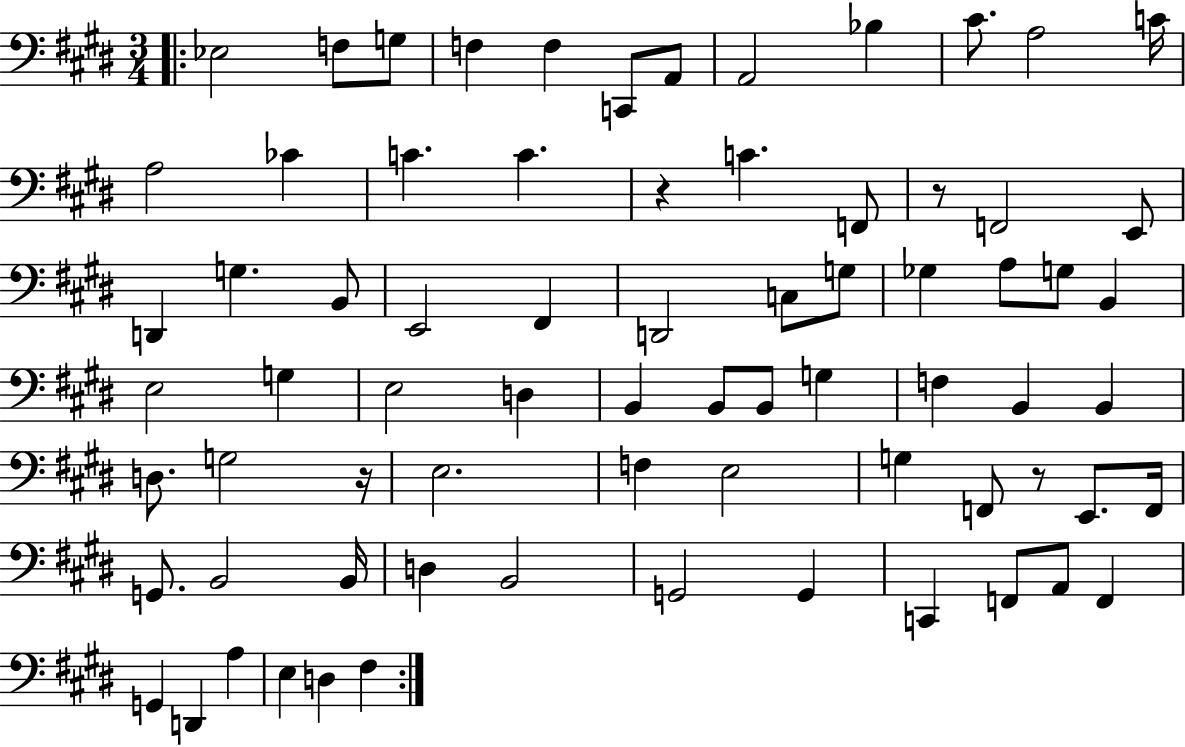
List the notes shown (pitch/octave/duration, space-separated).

Eb3/h F3/e G3/e F3/q F3/q C2/e A2/e A2/h Bb3/q C#4/e. A3/h C4/s A3/h Cb4/q C4/q. C4/q. R/q C4/q. F2/e R/e F2/h E2/e D2/q G3/q. B2/e E2/h F#2/q D2/h C3/e G3/e Gb3/q A3/e G3/e B2/q E3/h G3/q E3/h D3/q B2/q B2/e B2/e G3/q F3/q B2/q B2/q D3/e. G3/h R/s E3/h. F3/q E3/h G3/q F2/e R/e E2/e. F2/s G2/e. B2/h B2/s D3/q B2/h G2/h G2/q C2/q F2/e A2/e F2/q G2/q D2/q A3/q E3/q D3/q F#3/q